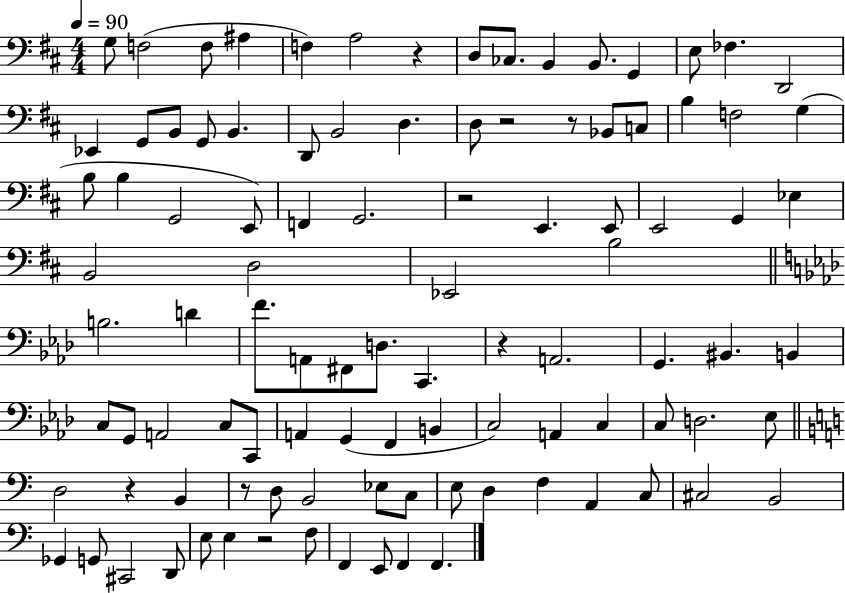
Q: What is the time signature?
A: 4/4